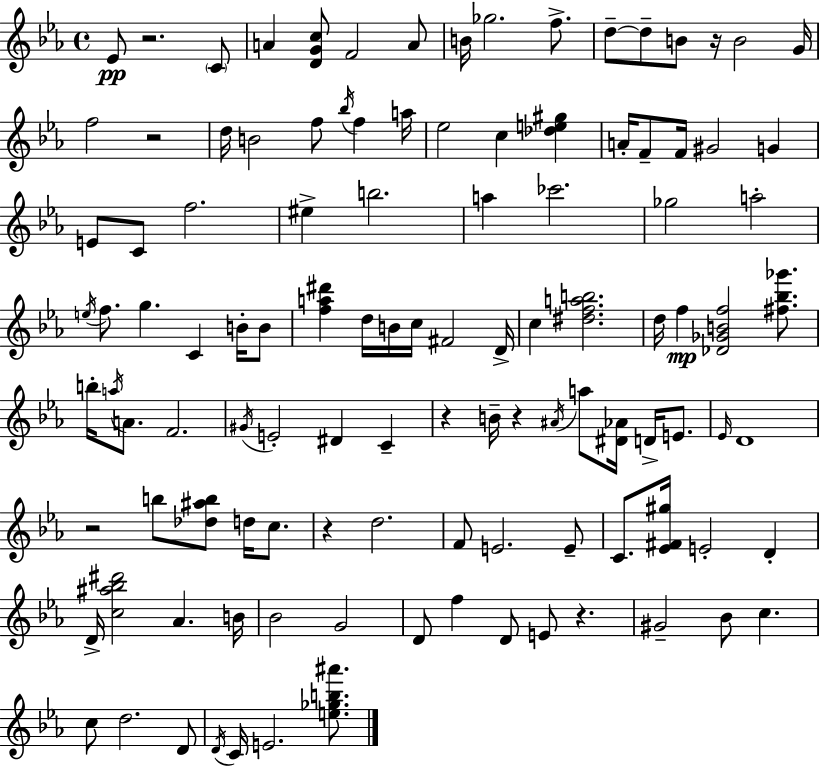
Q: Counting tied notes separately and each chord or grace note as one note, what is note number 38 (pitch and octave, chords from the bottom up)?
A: A5